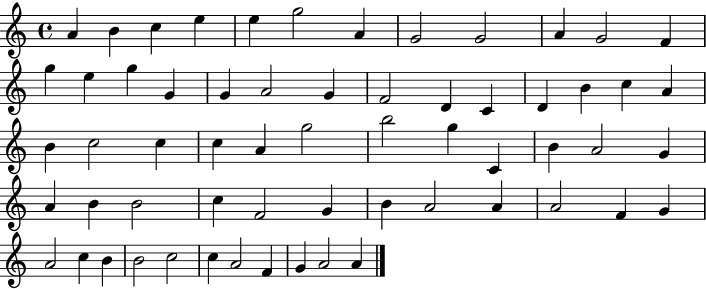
X:1
T:
M:C
L:1/8
K:C
A2 B2 c2 e2 | e2 g4 A2 | G4 G4 | A2 G4 F2 |
g2 e2 g2 G2 | G2 A4 G2 | F4 D2 C2 | D2 B2 c2 A2 |
B2 c4 c2 | c2 A2 g4 | b4 g2 C2 | B2 A4 G2 |
A2 B2 B4 | c2 F4 G2 | B2 A4 A2 | A4 F2 G2 |
A4 c2 B2 | B4 c4 | c2 A4 F2 | G2 A4 A2 |]